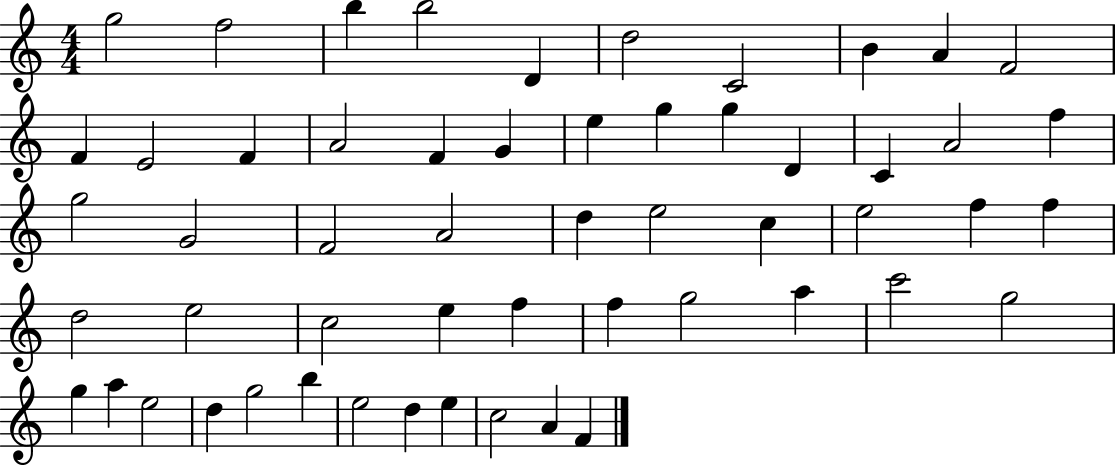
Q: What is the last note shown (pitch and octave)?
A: F4